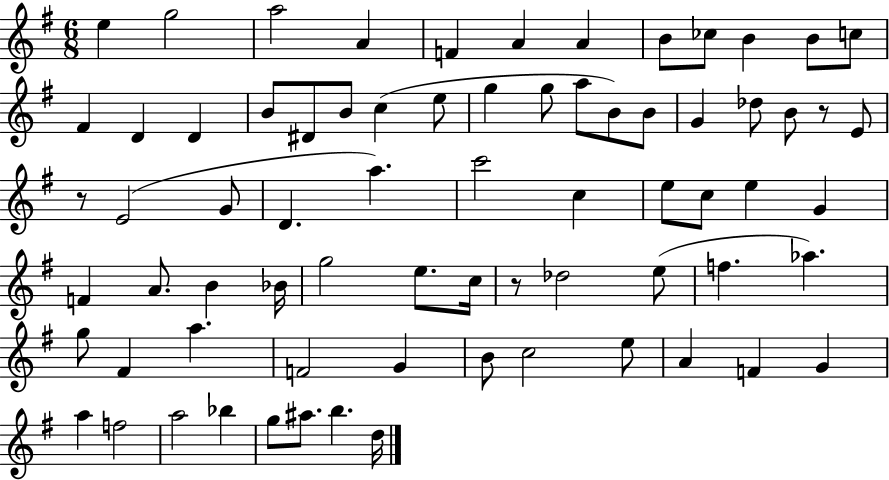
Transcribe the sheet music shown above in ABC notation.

X:1
T:
M:6/8
L:1/8
K:G
e2 g4 | a4 A2 | =F2 A2 A2 | B _c B2 B =c |
F2 D2 D2 | B ^D B (c2 e | g2 g a B) B | G2 _d B z E |
z (E4 G | D3 a3) | c'4 c2 | e c e2 G2 |
=F2 A3/2 B2 _B/2 | g4 e3/2 c/2 | z _d4 (e | =f3 _a3) |
g F2 a3 | =F4 G2 | B c4 e | A2 =F2 G2 |
a2 =f4 | a4 _b2 | g ^a3/2 b3 d/2 |]